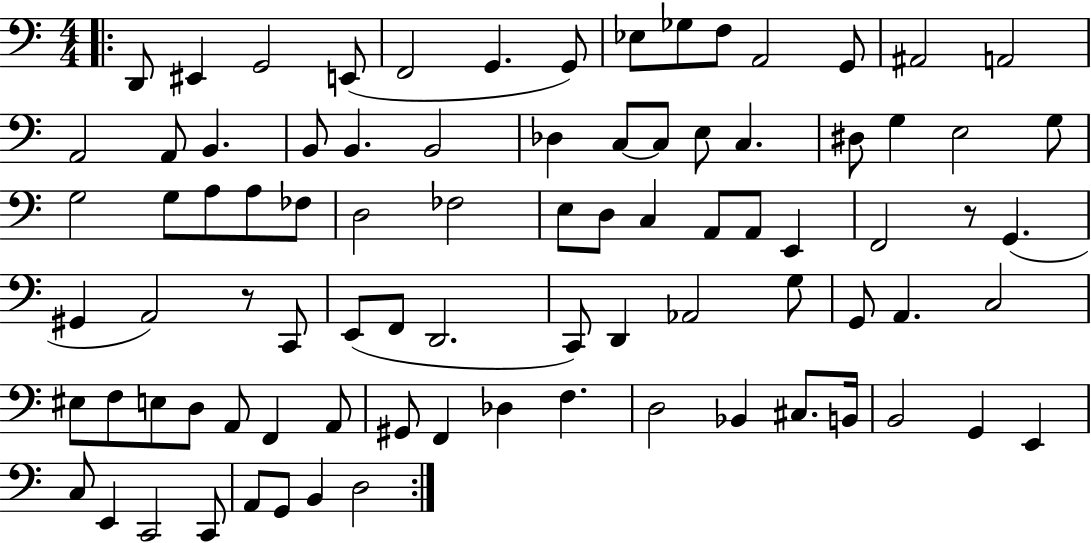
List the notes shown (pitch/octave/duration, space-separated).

D2/e E#2/q G2/h E2/e F2/h G2/q. G2/e Eb3/e Gb3/e F3/e A2/h G2/e A#2/h A2/h A2/h A2/e B2/q. B2/e B2/q. B2/h Db3/q C3/e C3/e E3/e C3/q. D#3/e G3/q E3/h G3/e G3/h G3/e A3/e A3/e Fb3/e D3/h Fb3/h E3/e D3/e C3/q A2/e A2/e E2/q F2/h R/e G2/q. G#2/q A2/h R/e C2/e E2/e F2/e D2/h. C2/e D2/q Ab2/h G3/e G2/e A2/q. C3/h E#3/e F3/e E3/e D3/e A2/e F2/q A2/e G#2/e F2/q Db3/q F3/q. D3/h Bb2/q C#3/e. B2/s B2/h G2/q E2/q C3/e E2/q C2/h C2/e A2/e G2/e B2/q D3/h